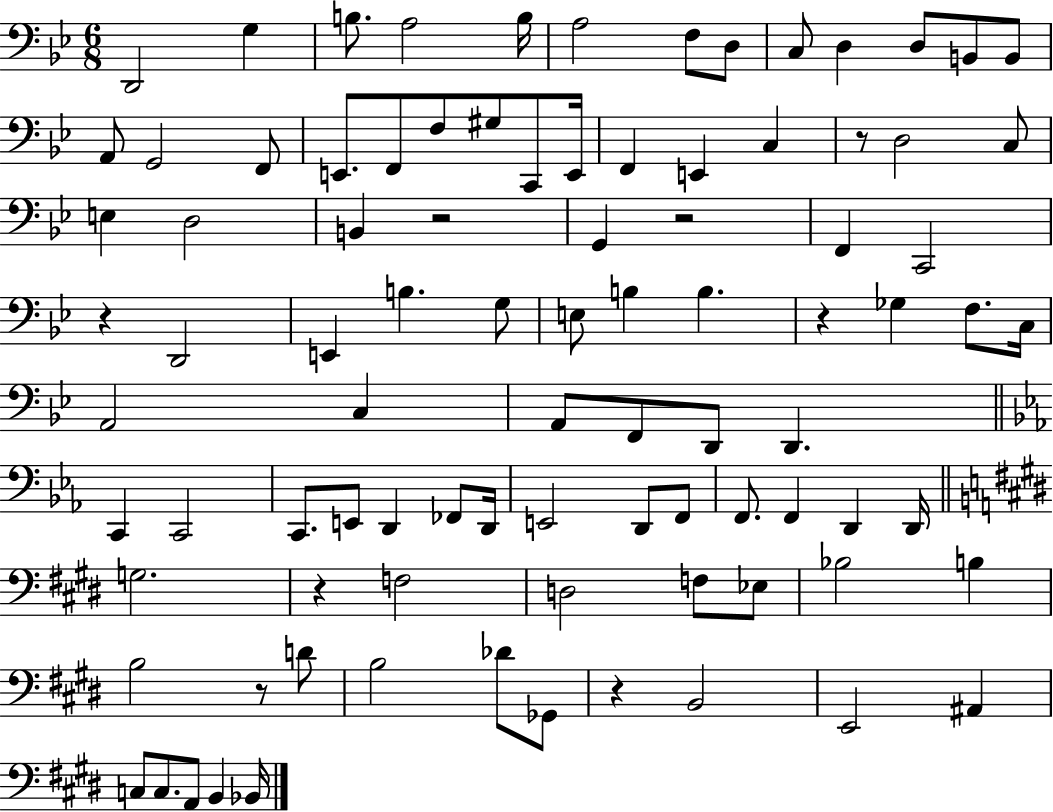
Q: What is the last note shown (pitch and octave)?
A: Bb2